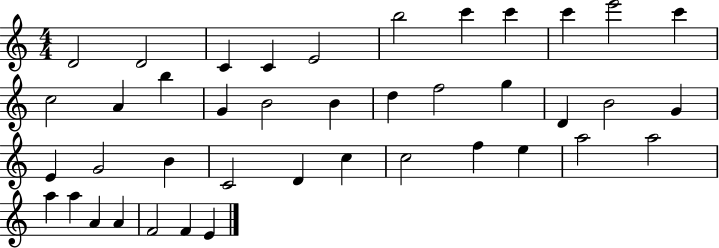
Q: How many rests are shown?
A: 0